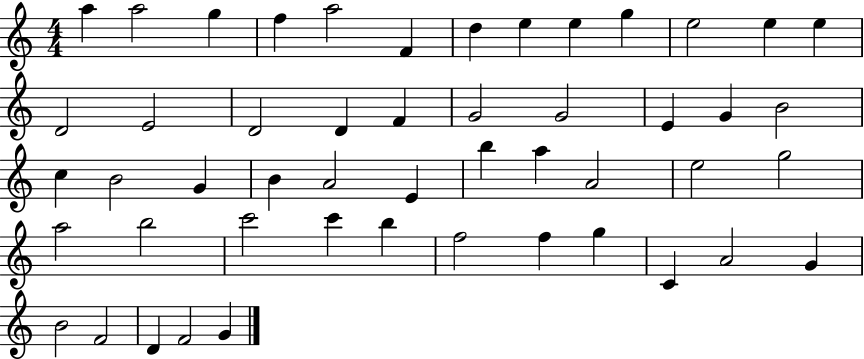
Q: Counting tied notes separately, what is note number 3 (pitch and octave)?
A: G5